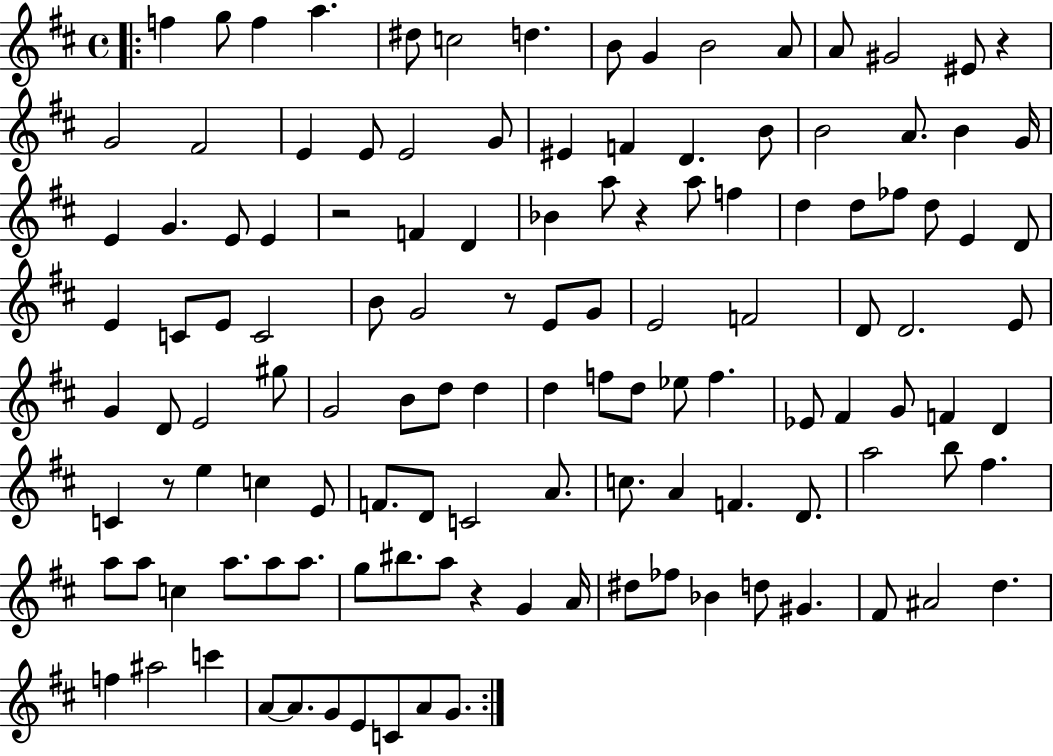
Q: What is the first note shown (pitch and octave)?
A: F5